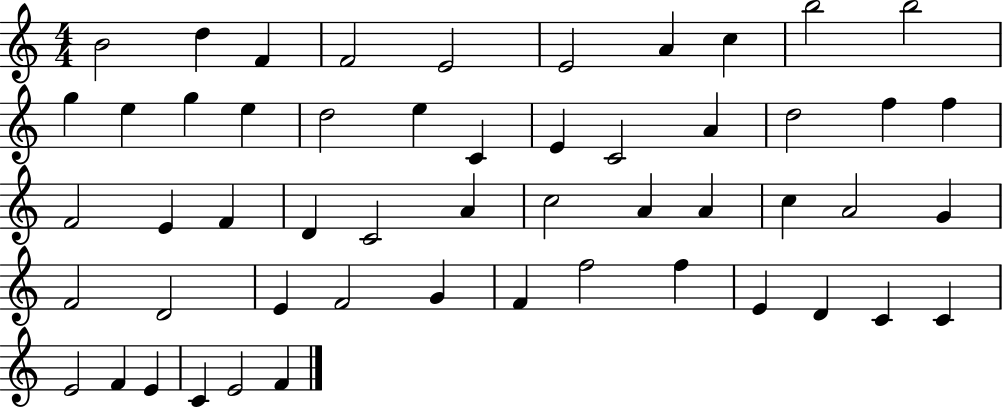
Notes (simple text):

B4/h D5/q F4/q F4/h E4/h E4/h A4/q C5/q B5/h B5/h G5/q E5/q G5/q E5/q D5/h E5/q C4/q E4/q C4/h A4/q D5/h F5/q F5/q F4/h E4/q F4/q D4/q C4/h A4/q C5/h A4/q A4/q C5/q A4/h G4/q F4/h D4/h E4/q F4/h G4/q F4/q F5/h F5/q E4/q D4/q C4/q C4/q E4/h F4/q E4/q C4/q E4/h F4/q